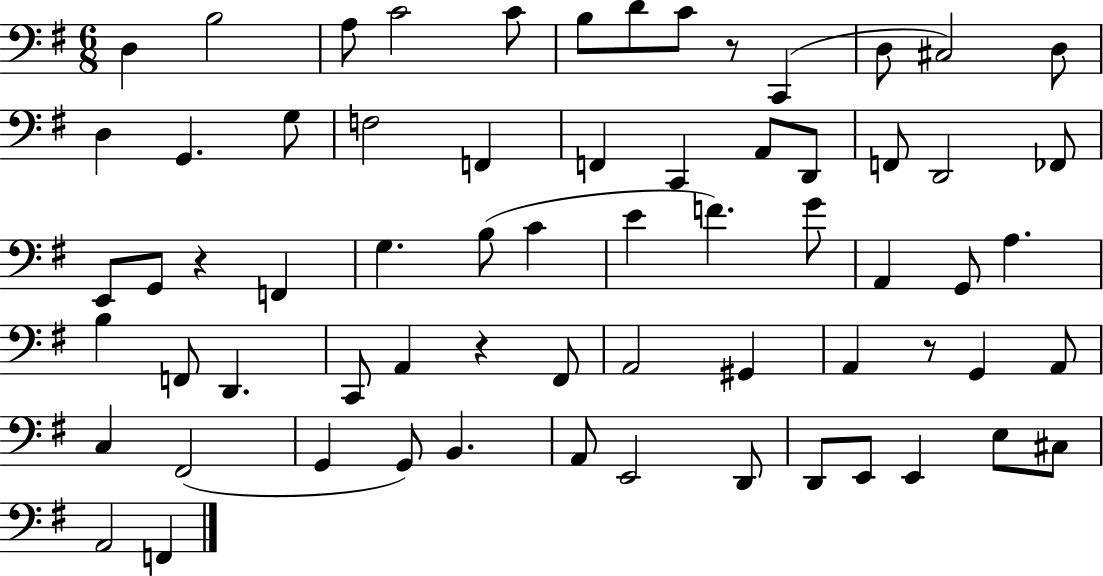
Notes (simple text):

D3/q B3/h A3/e C4/h C4/e B3/e D4/e C4/e R/e C2/q D3/e C#3/h D3/e D3/q G2/q. G3/e F3/h F2/q F2/q C2/q A2/e D2/e F2/e D2/h Fb2/e E2/e G2/e R/q F2/q G3/q. B3/e C4/q E4/q F4/q. G4/e A2/q G2/e A3/q. B3/q F2/e D2/q. C2/e A2/q R/q F#2/e A2/h G#2/q A2/q R/e G2/q A2/e C3/q F#2/h G2/q G2/e B2/q. A2/e E2/h D2/e D2/e E2/e E2/q E3/e C#3/e A2/h F2/q